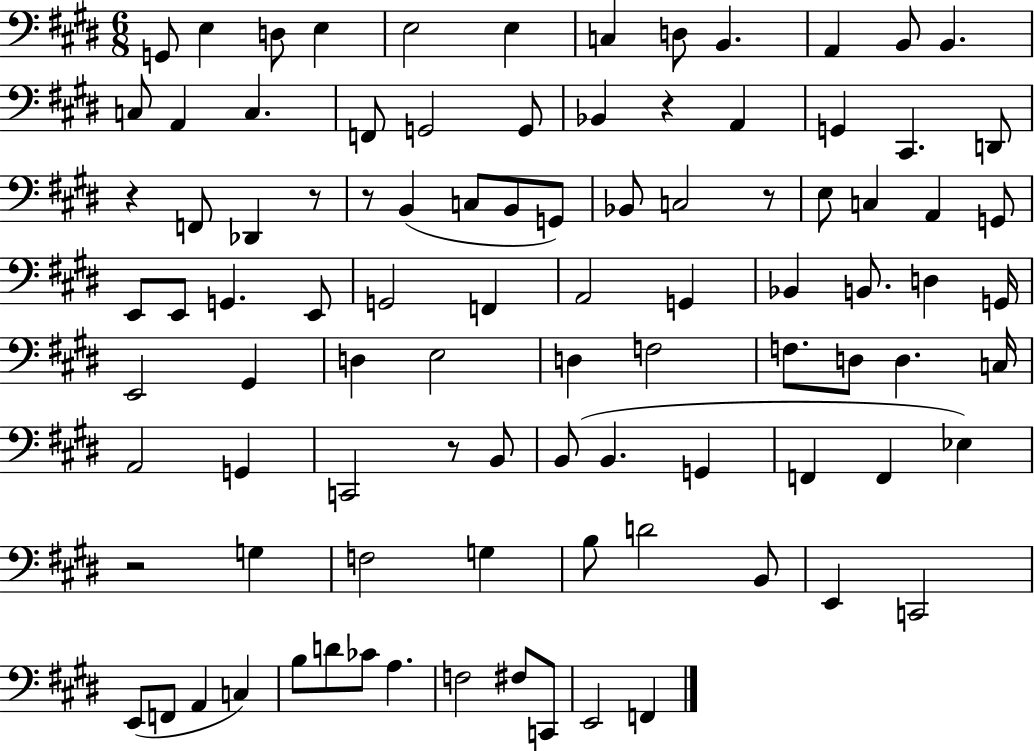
X:1
T:
M:6/8
L:1/8
K:E clef=bass
=G,, E,2 =D, E,2 | E,4 E,2 | =C,2 =D, B,,3 | A,,2 B,, B,,3 |
=C, A,,2 =C,3 | =F,, =G,,4 =G,, | _B,,2 z2 A,,2 | =G,,2 C,,3 =D,, |
z2 =F,, _D,,2 z | z (B,,2 =C, B,, =G,,) | _B,, =C,4 z | E, =C,2 A,,2 =G,, |
E,, E,, =G,,3 E,, | =G,,4 =F,,2 | A,,4 =G,,2 | _B,,2 =B,,3/2 =D,2 =G,,/2 |
E,,4 G,,2 | =D,2 E,4 | =D,2 =F,4 | =F,3/2 =D, =D,3 =C,/2 |
A,,4 =G,,2 | =C,,4 z B,, | (B,, B,,3 =G,,2 | =F,,2 =F,,2 _E,2) |
z4 =G,2 | =F,4 =G,2 | B, =D4 B,, | E,,2 =C,,4 |
(E,, =F,, A,,2 =C,2) | B, =D _C A,3 | =F,4 ^F, =C,, | E,,4 =F,,2 |]